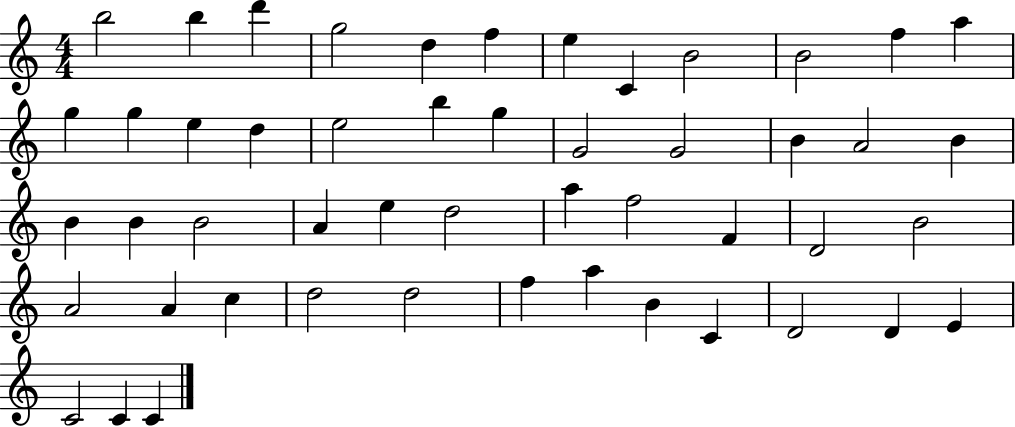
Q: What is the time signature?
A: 4/4